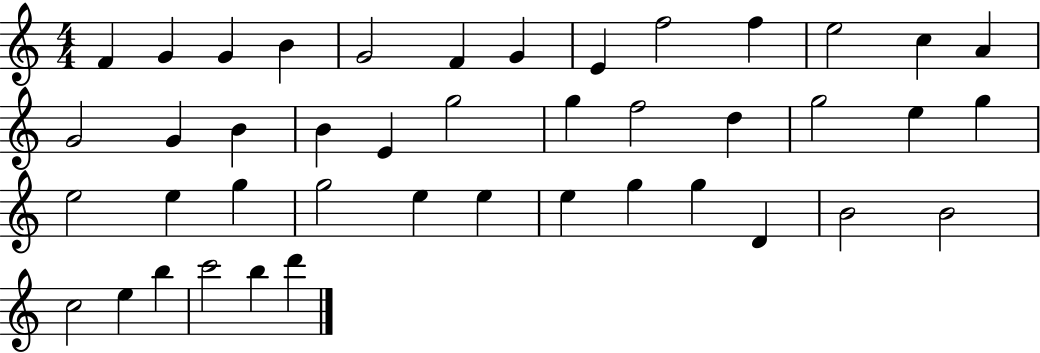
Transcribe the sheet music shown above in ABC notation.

X:1
T:
M:4/4
L:1/8
K:C
F2 G2 G2 B2 | G4 F2 G2 | E2 f4 f2 | e4 c2 A2 |
G4 G2 B2 | B2 E2 g4 | g2 f4 d2 | g4 e2 g2 |
e4 e2 g2 | g4 e2 e2 | e2 g2 g2 D2 | B4 B4 |
c4 e2 b2 | c'4 b2 d'2 |]